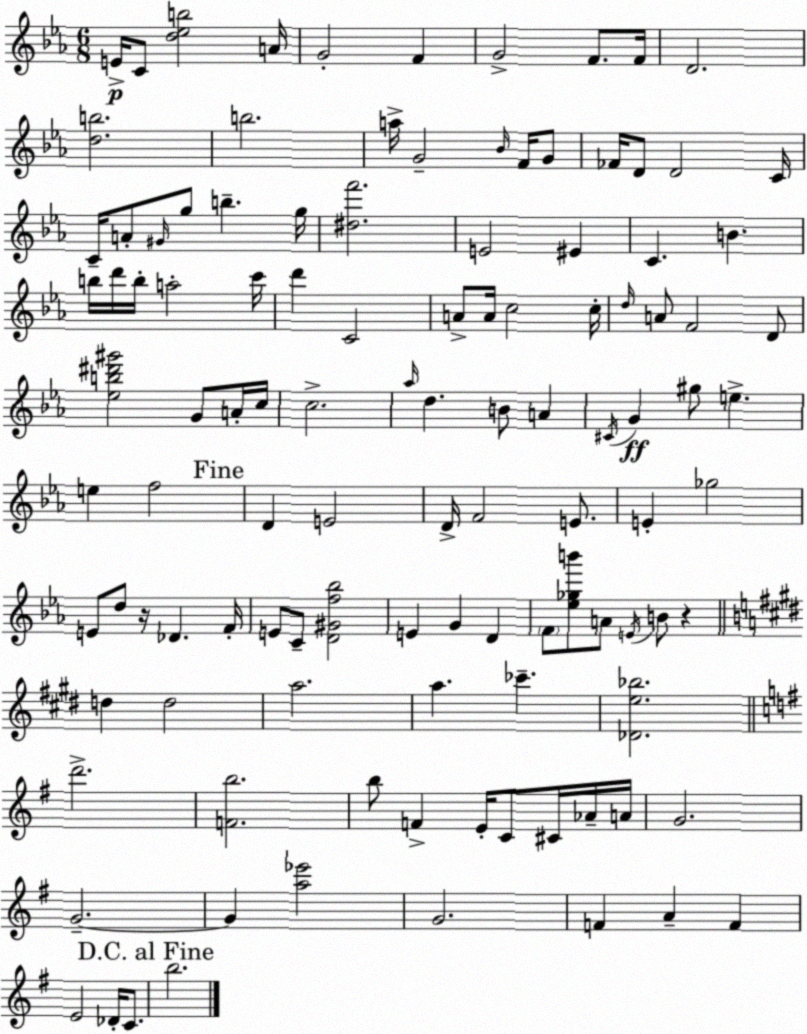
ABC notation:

X:1
T:
M:6/8
L:1/8
K:Eb
!p!!accent!=E/2 C [d_e=b]4 =A/2 | .G4 F2 | !accent!G4 F3/2 F/2 | D6 |
[d=b]6 | =b6 | !accent!=a/2 !tenuto!G4 {B/2} F/2 G | _F/2 D D4 C/2 |
!tenuto!C/2 .=A {^G/2} =g !tenuto!=b3 =g/2 | [^df']6 | =E4 ^E2 | C3 =B3 |
=b/2 d'/2 .=b/2 .=a4 c'/2 | d'2 C4 | !accent!=A =A/2 c4 .c/2 | {d/2} =A F4 D |
[e=b^d'^g']4 =G .=A/2 c/2 | !accent!c6 | {a/2} d3 =B =A2 | {/^C/2} !ff!G2 ^g !accent!=e3 |
=e2 f4 "^Fine"| D2 =E4 | !accent!D/2 F4 =E3/2 | .=E2 _g4 |
=E d z/2 _D3 .F/2 | =E !tenuto!C [D^Gfb]4 | =E2 G2 D2 | F [e_g=b'] =A {/=E/2} =B z2 ||
K:E
=d2 =d4 | a6 | a3 !tenuto!_c'3 | [_De_b]6 ||
K:Em
!accent!d'6 | [=Fb]6 | b !accent!=F2 .E/2 C ^C/2 !tenuto!_A/2 =A/2 | G6 |
!tenuto!G6- | G2 [a_e']4 | G6 | =F2 !tenuto!A2 =F2 |
E4 ._D/2 C3/2 | b6 "^D.C. al Fine"|]